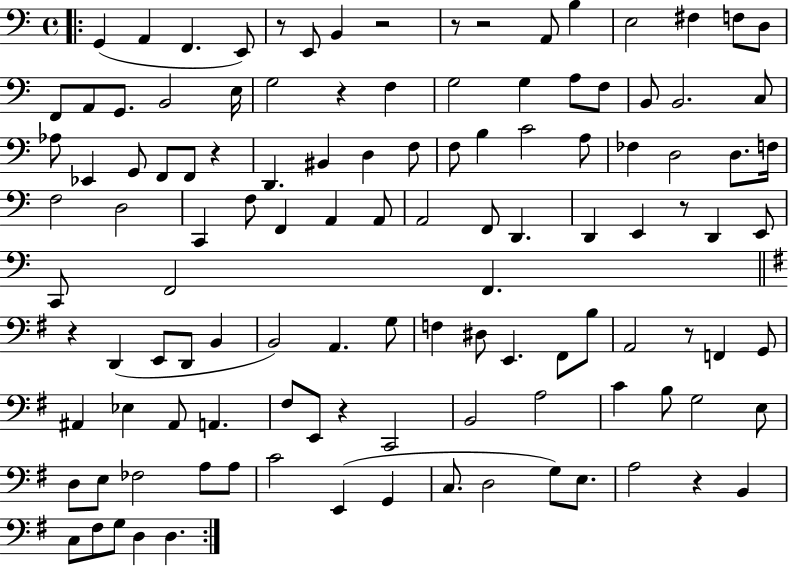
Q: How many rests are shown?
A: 11